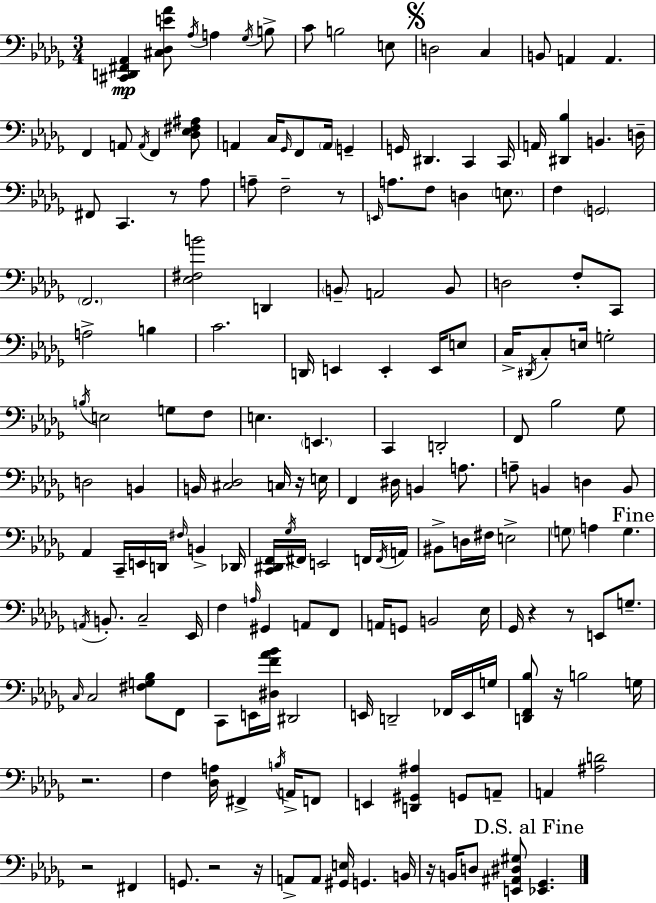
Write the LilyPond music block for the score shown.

{
  \clef bass
  \numericTimeSignature
  \time 3/4
  \key bes \minor
  <cis, d, fis, aes,>4\mp <cis des e' aes'>8 \acciaccatura { aes16 } a4 \acciaccatura { ges16 } b8-> | c'8 b2 e8 | \mark \markup { \musicglyph "scripts.segno" } d2 c4 | b,8 a,4 a,4. | \break f,4 a,8 \acciaccatura { a,16 } f,4 <des ees fis ais>8 | a,4 c16 \grace { ges,16 } f,8 \parenthesize a,16 g,4-- | g,16 dis,4. c,4 c,16 | a,16 <dis, bes>4 b,4. d16-- | \break fis,8 c,4. r8 aes8 | a8-- f2-- r8 | \grace { e,16 } a8. f8 d4 \parenthesize e8. | f4 \parenthesize g,2 | \break \parenthesize f,2. | <ees fis b'>2 d,4 | \parenthesize b,8-- a,2 b,8 | d2 f8-. c,8 | \break a2-> b4 | c'2. | d,16 e,4 e,4-. e,16 e8 | c16-> \acciaccatura { dis,16 } c8-. e16 g2-. | \break \acciaccatura { b16 } e2 g8 f8 | e4. \parenthesize e,4. | c,4 d,2-. | f,8 bes2 ges8 | \break d2 b,4 | b,16 <cis des>2 c16 r16 e16 | f,4 dis16 b,4 a8. | a8-- b,4 d4 b,8 | \break aes,4 c,16-- e,16 d,16 \grace { fis16 } b,4-> des,16 | <c, dis, f,>16 \acciaccatura { ges16 } fis,16 e,2 f,16 \acciaccatura { f,16 } a,16 | bis,8-> d16 fis16 e2-> | \parenthesize g8 a4 g4. | \break \once \override Score.RehearsalMark.break-visibility = #begin-of-line-invisible \once \override Score.RehearsalMark.self-alignment-X = #RIGHT \mark "Fine" \acciaccatura { a,16 } b,8.-. c2-- ees,16 | f4 \grace { a16 } gis,4 a,8 f,8 | a,16 g,8 b,2 ees16 | ges,16 r4 r8 e,8 g8.-- | \break \grace { c16 } c2 <fis g bes>8 f,8 | c,8 e,16 <dis f' aes' bes'>16 dis,2 | e,16 d,2-- fes,16 e,16 g16 | <d, f, bes>8 r16 b2 g16 | \break r2. | f4 <des a>16 fis,4-> \acciaccatura { b16 } a,16-> f,8 | e,4 <d, gis, ais>4 g,8 a,8-- | a,4 <ais d'>2 | \break r2 fis,4 | g,8. r2 r16 | a,8-> a,8 <gis, e>16 g,4. b,16 | r16 b,16 d8 <e, ais, dis gis>8 <ees, ges,>4. | \break \once \override Score.RehearsalMark.break-visibility = #begin-of-line-invisible \once \override Score.RehearsalMark.self-alignment-X = #RIGHT \mark "D.S. al Fine" \bar "|."
}